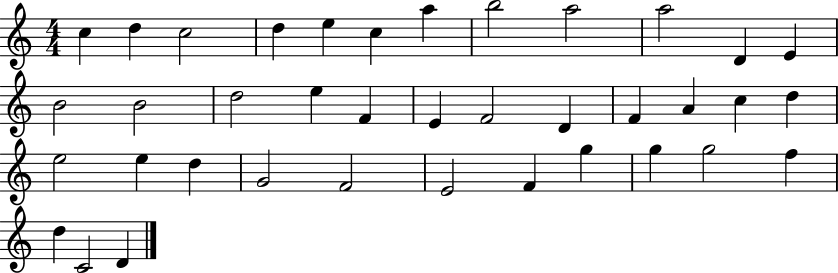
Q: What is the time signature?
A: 4/4